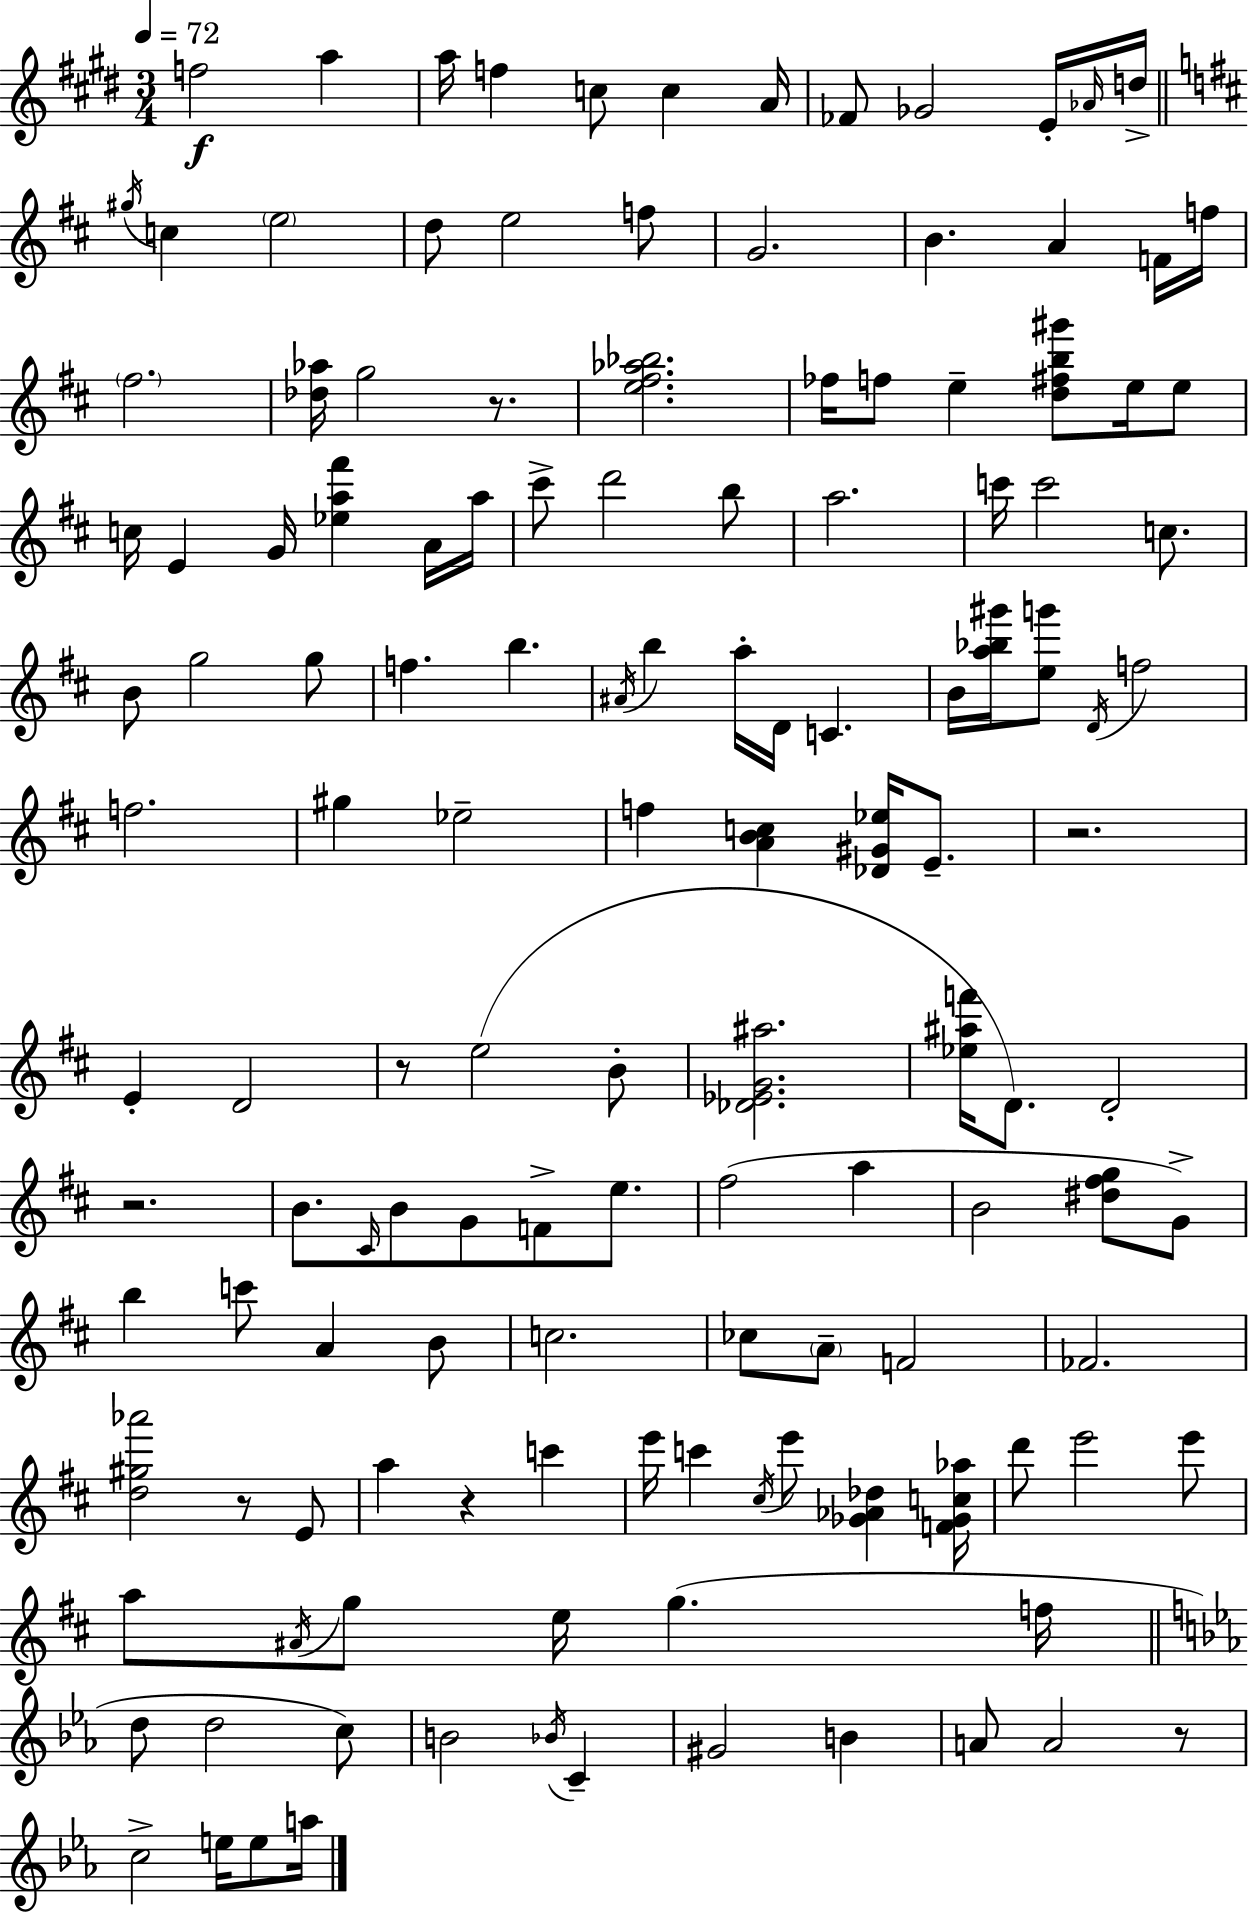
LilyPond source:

{
  \clef treble
  \numericTimeSignature
  \time 3/4
  \key e \major
  \tempo 4 = 72
  f''2\f a''4 | a''16 f''4 c''8 c''4 a'16 | fes'8 ges'2 e'16-. \grace { aes'16 } d''16-> | \bar "||" \break \key d \major \acciaccatura { gis''16 } c''4 \parenthesize e''2 | d''8 e''2 f''8 | g'2. | b'4. a'4 f'16 f''16 | \break \parenthesize fis''2. | <des'' aes''>16 g''2 r8. | <e'' fis'' aes'' bes''>2. | fes''16 f''8 e''4-- <d'' fis'' b'' gis'''>8 e''16 e''8 | \break c''16 e'4 g'16 <ees'' a'' fis'''>4 a'16 a''16 | cis'''8-> d'''2 b''8 | a''2. | c'''16 c'''2 c''8. | \break b'8 g''2 g''8 | f''4. b''4. | \acciaccatura { ais'16 } b''4 a''16-. d'16 c'4. | b'16 <a'' bes'' gis'''>16 <e'' g'''>8 \acciaccatura { d'16 } f''2 | \break f''2. | gis''4 ees''2-- | f''4 <a' b' c''>4 <des' gis' ees''>16 e'8.-- | r2. | \break e'4-. d'2 | r8 e''2( b'8-. | <des' ees' g' ais''>2. | <ees'' ais'' f'''>16 d'8.) d'2-. | \break r2. | b'8. \grace { cis'16 } b'8 g'8 f'8-> e''8. | fis''2( a''4 | b'2 <dis'' fis'' g''>8 g'8->) | \break b''4 c'''8 a'4 b'8 | c''2. | ces''8 \parenthesize a'8-- f'2 | fes'2. | \break <d'' gis'' aes'''>2 r8 e'8 | a''4 r4 c'''4 | e'''16 c'''4 \acciaccatura { cis''16 } e'''8 <ges' aes' des''>4 <f' ges' c'' aes''>16 | d'''8 e'''2 e'''8 | \break a''8 \acciaccatura { ais'16 } g''8 e''16 g''4.( f''16 | \bar "||" \break \key ees \major d''8 d''2 c''8) | b'2 \acciaccatura { bes'16 } c'4-- | gis'2 b'4 | a'8 a'2 r8 | \break c''2-> e''16 e''8 a''16 | \bar "|."
}